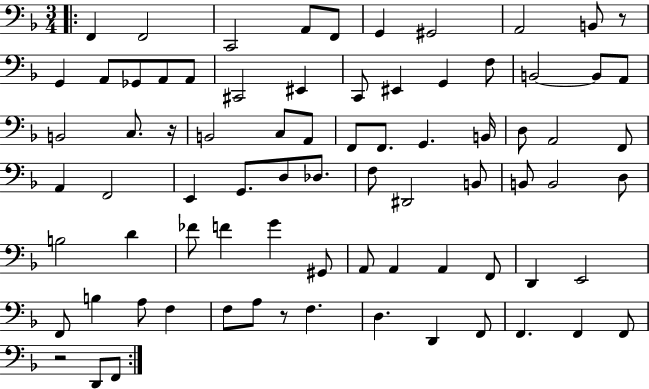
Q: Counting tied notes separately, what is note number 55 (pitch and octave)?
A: A2